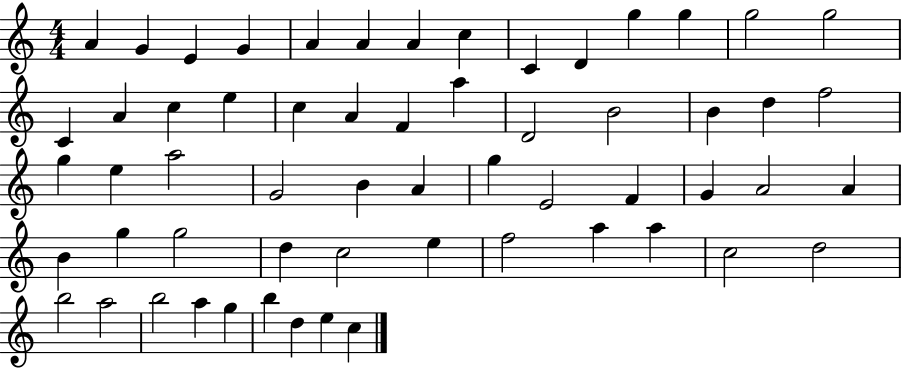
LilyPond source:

{
  \clef treble
  \numericTimeSignature
  \time 4/4
  \key c \major
  a'4 g'4 e'4 g'4 | a'4 a'4 a'4 c''4 | c'4 d'4 g''4 g''4 | g''2 g''2 | \break c'4 a'4 c''4 e''4 | c''4 a'4 f'4 a''4 | d'2 b'2 | b'4 d''4 f''2 | \break g''4 e''4 a''2 | g'2 b'4 a'4 | g''4 e'2 f'4 | g'4 a'2 a'4 | \break b'4 g''4 g''2 | d''4 c''2 e''4 | f''2 a''4 a''4 | c''2 d''2 | \break b''2 a''2 | b''2 a''4 g''4 | b''4 d''4 e''4 c''4 | \bar "|."
}